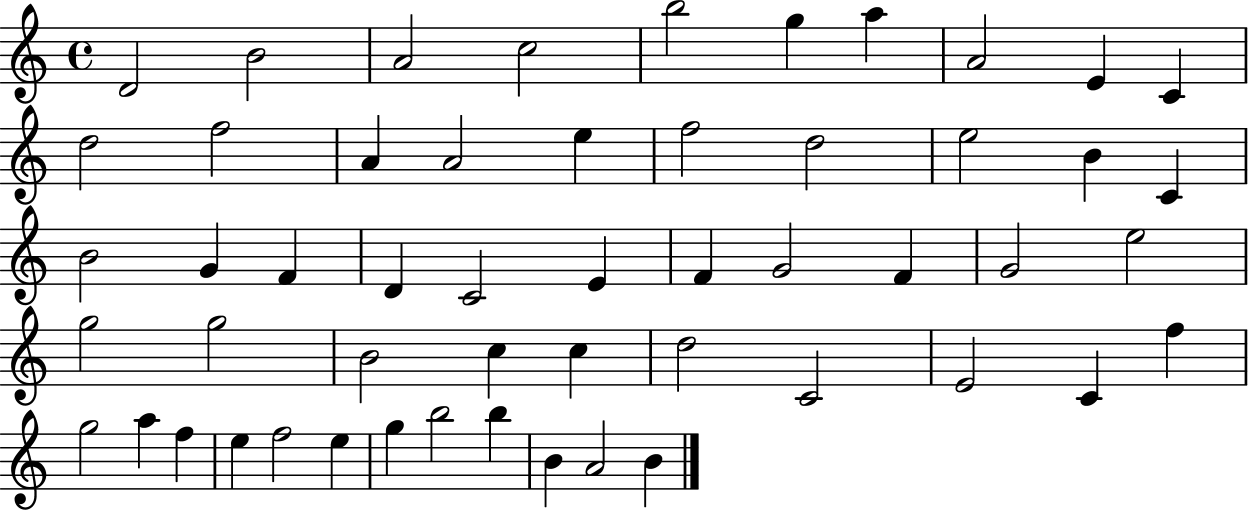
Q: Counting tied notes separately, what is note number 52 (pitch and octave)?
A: A4